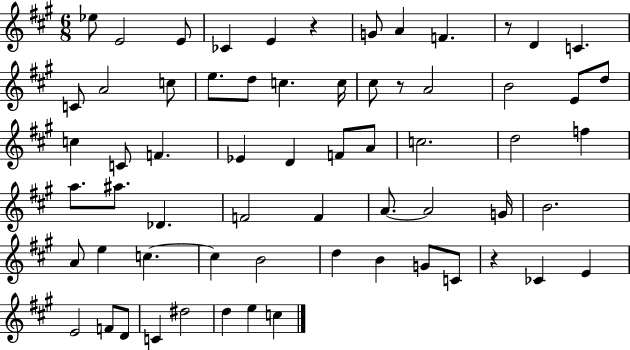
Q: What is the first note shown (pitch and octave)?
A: Eb5